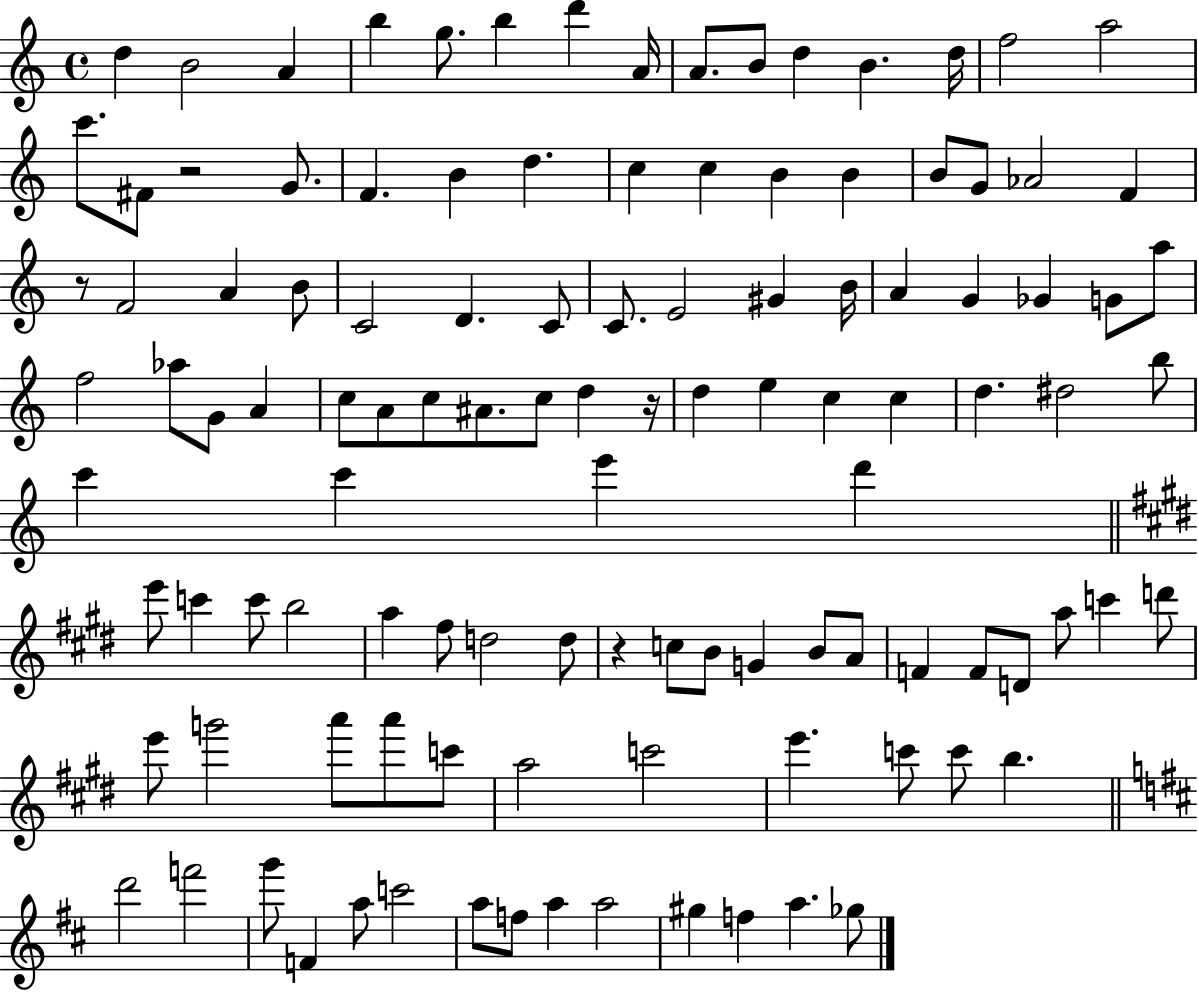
{
  \clef treble
  \time 4/4
  \defaultTimeSignature
  \key c \major
  d''4 b'2 a'4 | b''4 g''8. b''4 d'''4 a'16 | a'8. b'8 d''4 b'4. d''16 | f''2 a''2 | \break c'''8. fis'8 r2 g'8. | f'4. b'4 d''4. | c''4 c''4 b'4 b'4 | b'8 g'8 aes'2 f'4 | \break r8 f'2 a'4 b'8 | c'2 d'4. c'8 | c'8. e'2 gis'4 b'16 | a'4 g'4 ges'4 g'8 a''8 | \break f''2 aes''8 g'8 a'4 | c''8 a'8 c''8 ais'8. c''8 d''4 r16 | d''4 e''4 c''4 c''4 | d''4. dis''2 b''8 | \break c'''4 c'''4 e'''4 d'''4 | \bar "||" \break \key e \major e'''8 c'''4 c'''8 b''2 | a''4 fis''8 d''2 d''8 | r4 c''8 b'8 g'4 b'8 a'8 | f'4 f'8 d'8 a''8 c'''4 d'''8 | \break e'''8 g'''2 a'''8 a'''8 c'''8 | a''2 c'''2 | e'''4. c'''8 c'''8 b''4. | \bar "||" \break \key b \minor d'''2 f'''2 | g'''8 f'4 a''8 c'''2 | a''8 f''8 a''4 a''2 | gis''4 f''4 a''4. ges''8 | \break \bar "|."
}